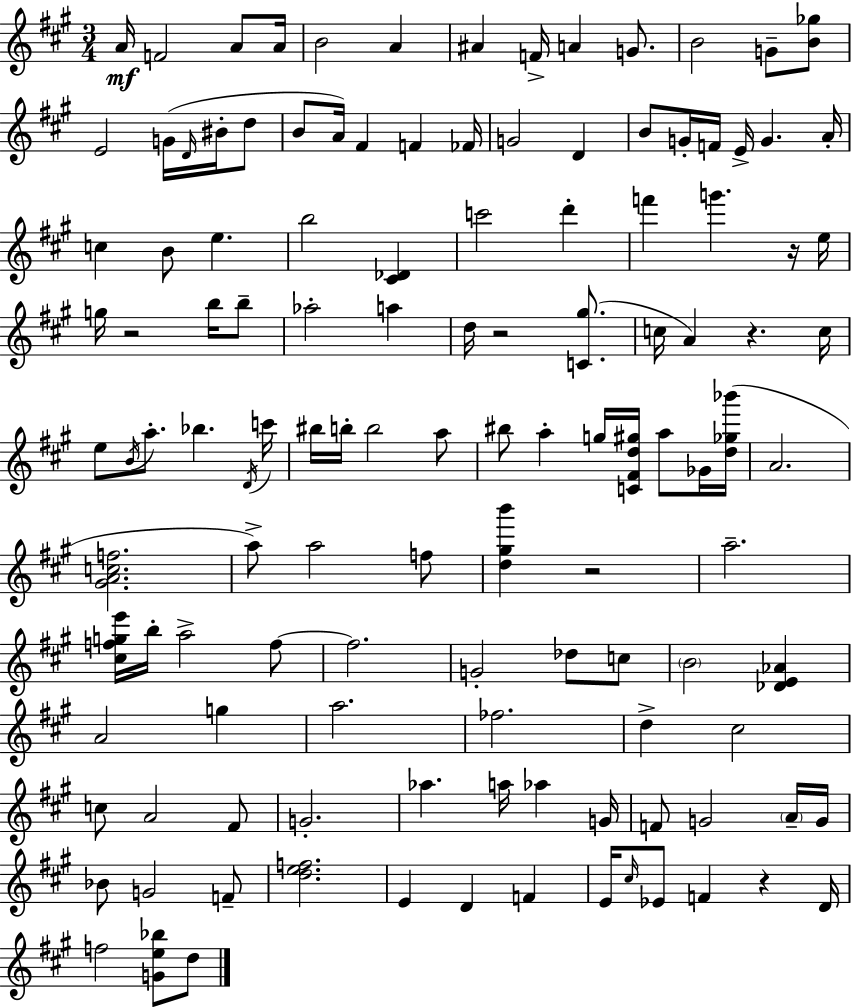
X:1
T:
M:3/4
L:1/8
K:A
!mf!A/2 =F4 A A/2 | B4 A2 | ^A2 !accent!=F/2 =A2 =G3/2 | B4 !tenuto!=G [B_g] |
E4 (=G/2 {D/2} .^B/2 d | B A/2) F2 =F2 _F/2 | =G4 D2 | B .=G/2 =F/2 !accent!E/2 =G3 .A/2 |
=c2 B e3 | b4 [C_D]2 | =c'4 .d'2 | =f'2 =g'3 z/2 e/2 |
=g/2 z4 b/2 !tenuto!b | ._a4 =a2 | d/2 z4 ([=Cg]3/2 | =c/2 A2) z3 =c/2 |
e {/B/2} .a3/2 _b3 {/D/2} =c'/2 | ^b/2 .=b/2 =b4 a | ^b .a2 =g/2 [=CFd^g]/2 a _G/2 ([d_g_b']/2 | A6 |
[GA=c=f]6 | !accent!a) a4 =f | [dgb']2 z4 | !tenuto!a6 |
[c=f=ge']/2 .b/2 !accent!a4 =f- | =f6 | .=G4 _d =c | B4 [_DE_A]2 |
A4 =g2 | a6 | _f6 | !accent!d2 c4 |
=c A4 F | .=G6 | _a3 =a/2 _a2 =G/2 | =F =G4 !tenuto!A/2 =G/2 |
_B =G4 !tenuto!=F | [de=f]6 | E2 D2 =F2 | E/2 {c/2} _E =F2 z2 D/2 |
=f4 [=Ge_b] d |]